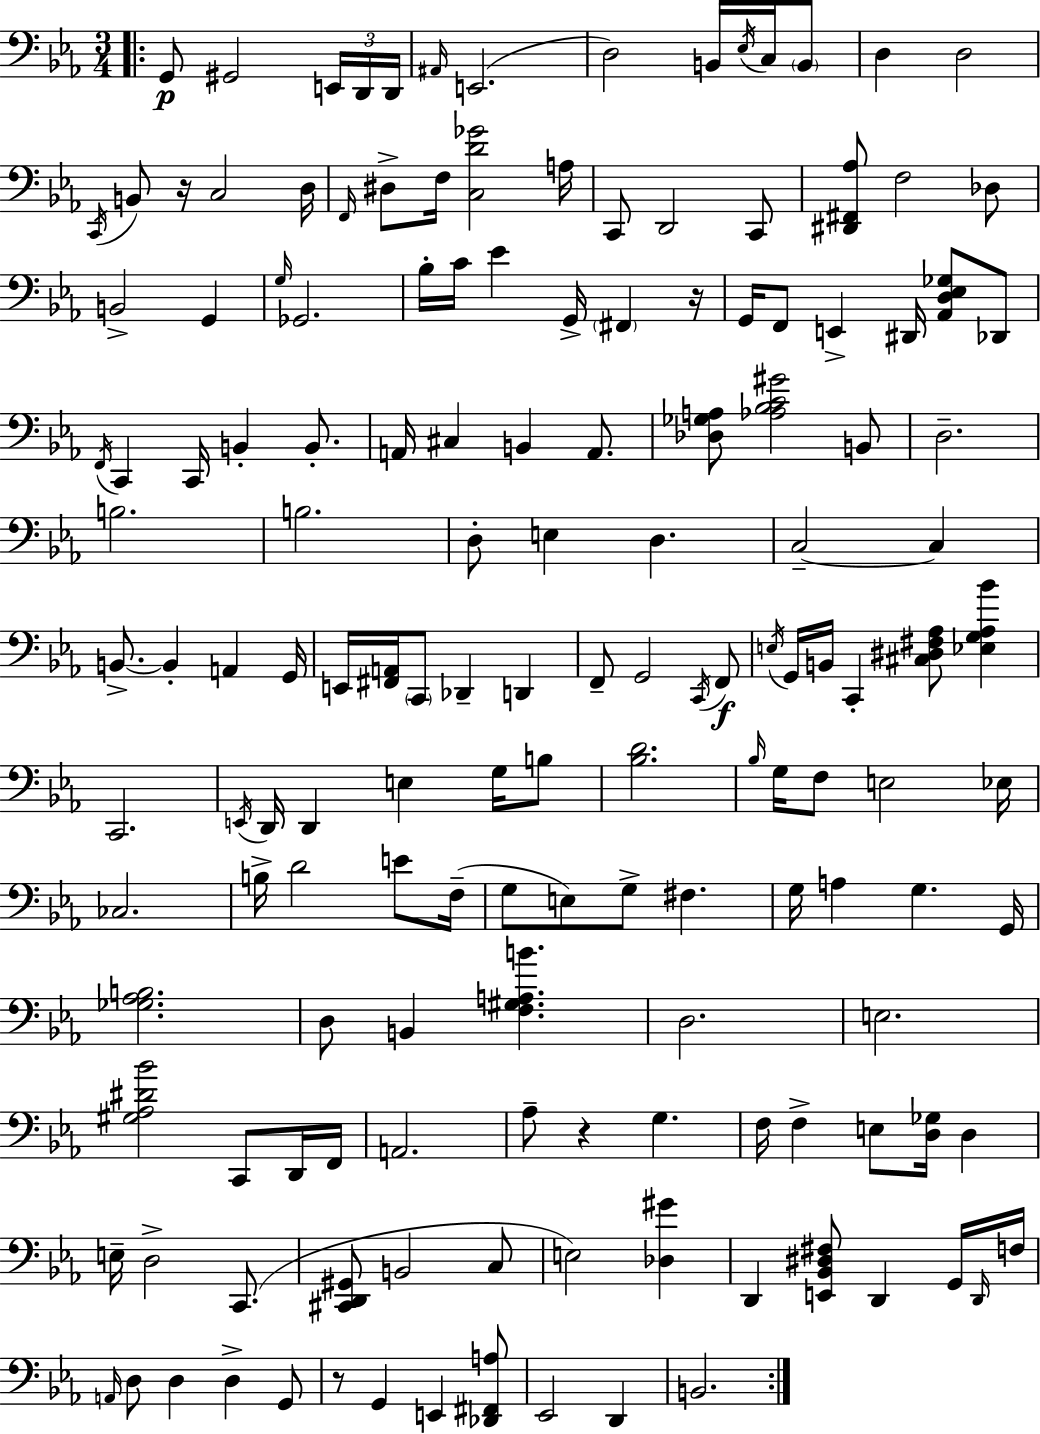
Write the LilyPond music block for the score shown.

{
  \clef bass
  \numericTimeSignature
  \time 3/4
  \key c \minor
  \repeat volta 2 { \bar ".|:" g,8\p gis,2 \tuplet 3/2 { e,16 d,16 d,16 } | \grace { ais,16 }( e,2. | d2) b,16 \acciaccatura { ees16 } c16 \parenthesize b,8 | d4 d2 | \break \acciaccatura { c,16 } b,8 r16 c2 d16 | \grace { f,16 } dis8-> f16 <c d' ges'>2 a16 | c,8 d,2 c,8 | <dis, fis, aes>8 f2 des8 | \break b,2-> g,4 | \grace { g16 } ges,2. | bes16-. c'16 ees'4 g,16-> \parenthesize fis,4 r16 | g,16 f,8 e,4-> dis,16 <aes, d ees ges>8 des,8 | \break \acciaccatura { f,16 } c,4 c,16 b,4-. b,8.-. | a,16 cis4 b,4 a,8. | <des ges a>8 <aes bes c' gis'>2 b,8 | d2.-- | \break b2. | b2. | d8-. e4 d4. | c2--~ c4 | \break b,8.->~ b,4-. a,4 g,16 | e,16 <fis, a,>16 \parenthesize c,8 des,4-- d,4 | f,8-- g,2 \acciaccatura { c,16 } f,8\f | \acciaccatura { e16 } g,16 b,16 c,4-. <cis dis fis aes>8 <ees g aes bes'>4 | \break c,2. | \acciaccatura { e,16 } d,16 d,4 e4 g16 b8 | <bes d'>2. | \grace { bes16 } g16 f8 e2 ees16 | \break ces2. | b16-> d'2 e'8 f16--( | g8 e8) g8-> fis4. | g16 a4 g4. g,16 | \break <ges aes b>2. | d8 b,4 <f gis a b'>4. | d2. | e2. | \break <gis aes dis' bes'>2 c,8 d,16 f,16 | a,2. | aes8-- r4 g4. | f16 f4-> e8 <d ges>16 d4 | \break e16-- d2-> c,8.( | <cis, d, gis,>8 b,2 c8 | e2) <des gis'>4 | d,4 <e, bes, dis fis>8 d,4 g,16 \grace { d,16 } f16 | \break \grace { a,16 } d8 d4 d4-> g,8 | r8 g,4 e,4 <des, fis, a>8 | ees,2 d,4 | b,2. | \break }
}